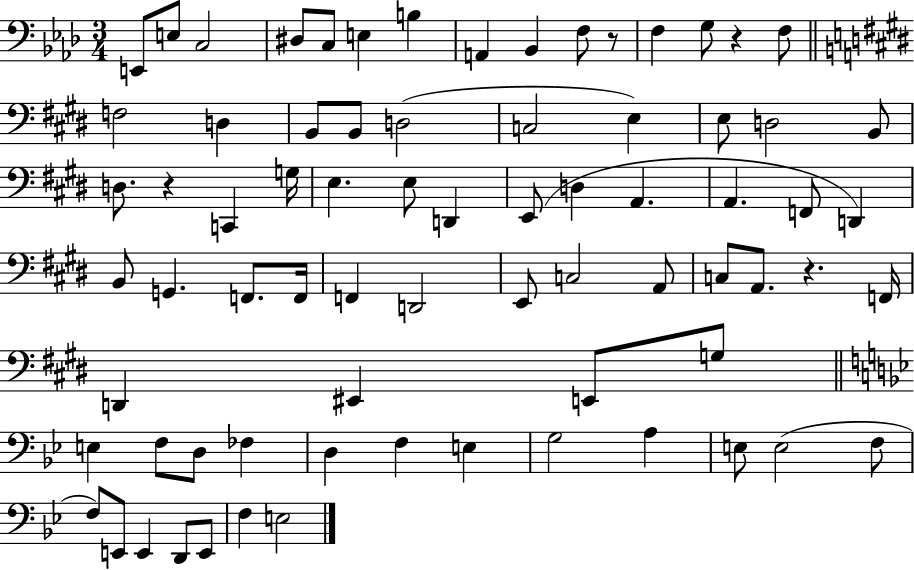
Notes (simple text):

E2/e E3/e C3/h D#3/e C3/e E3/q B3/q A2/q Bb2/q F3/e R/e F3/q G3/e R/q F3/e F3/h D3/q B2/e B2/e D3/h C3/h E3/q E3/e D3/h B2/e D3/e. R/q C2/q G3/s E3/q. E3/e D2/q E2/e D3/q A2/q. A2/q. F2/e D2/q B2/e G2/q. F2/e. F2/s F2/q D2/h E2/e C3/h A2/e C3/e A2/e. R/q. F2/s D2/q E#2/q E2/e G3/e E3/q F3/e D3/e Fb3/q D3/q F3/q E3/q G3/h A3/q E3/e E3/h F3/e F3/e E2/e E2/q D2/e E2/e F3/q E3/h